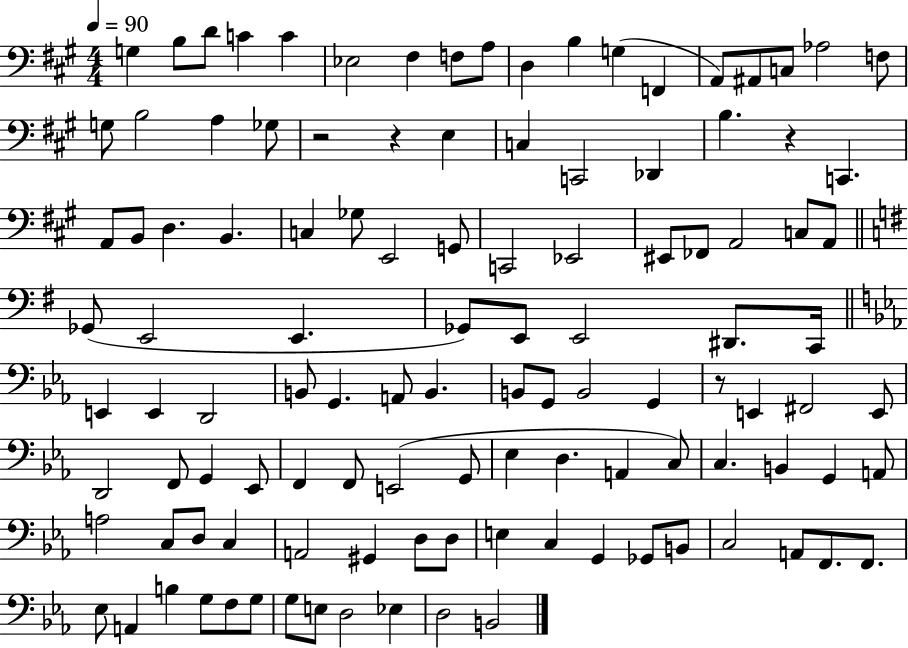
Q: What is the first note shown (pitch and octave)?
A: G3